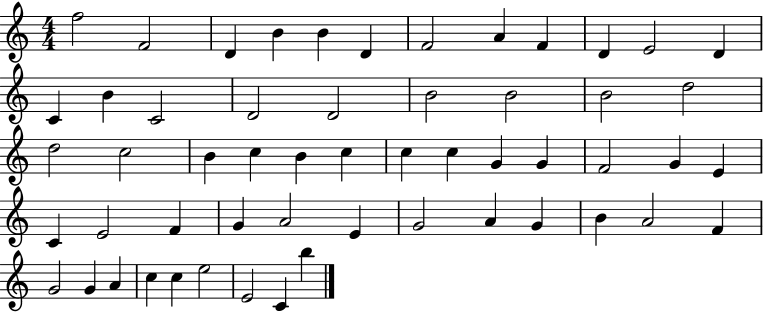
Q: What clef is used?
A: treble